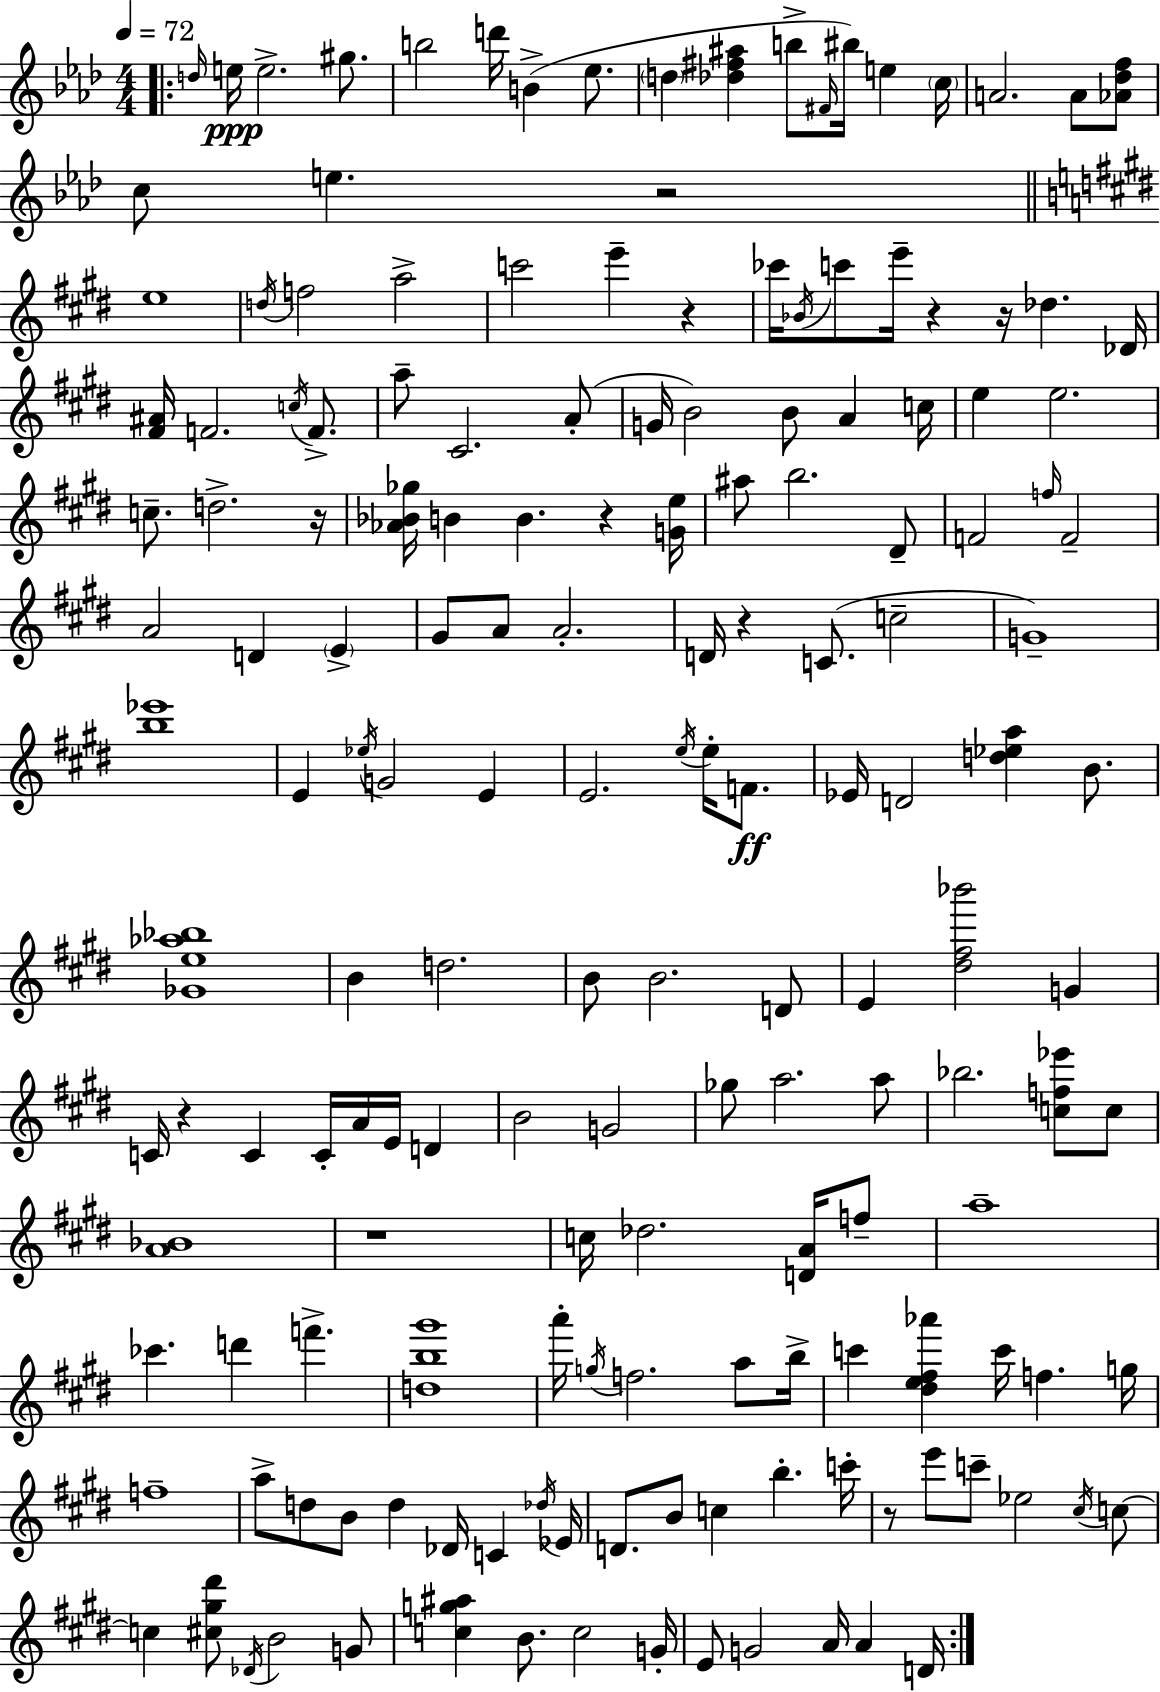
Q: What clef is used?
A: treble